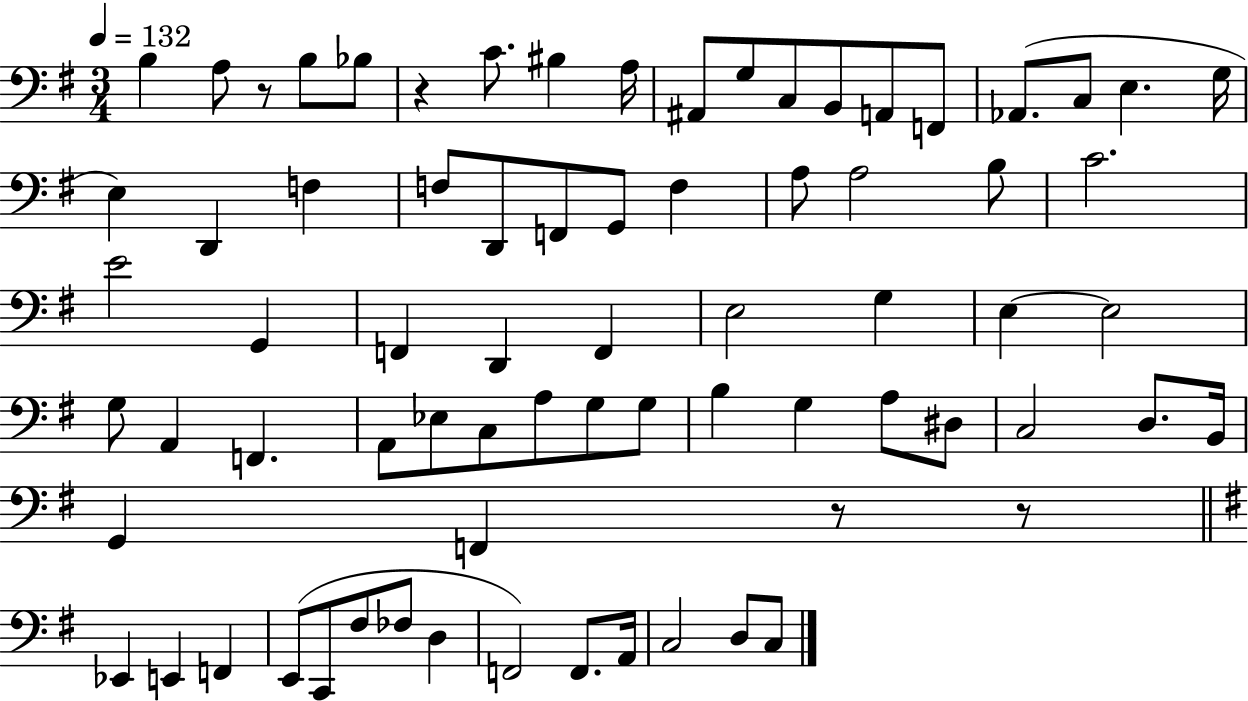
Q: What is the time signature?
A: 3/4